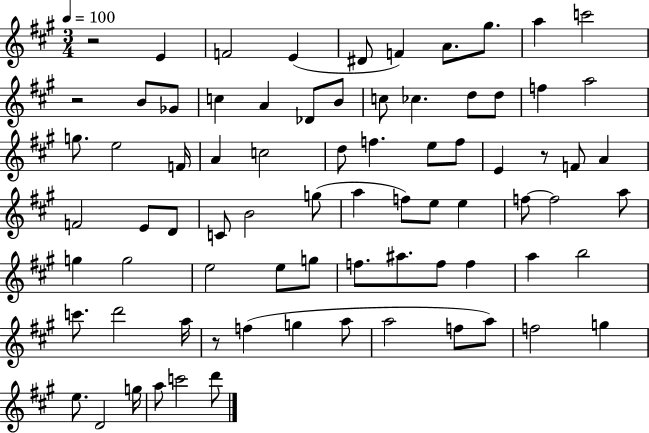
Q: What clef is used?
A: treble